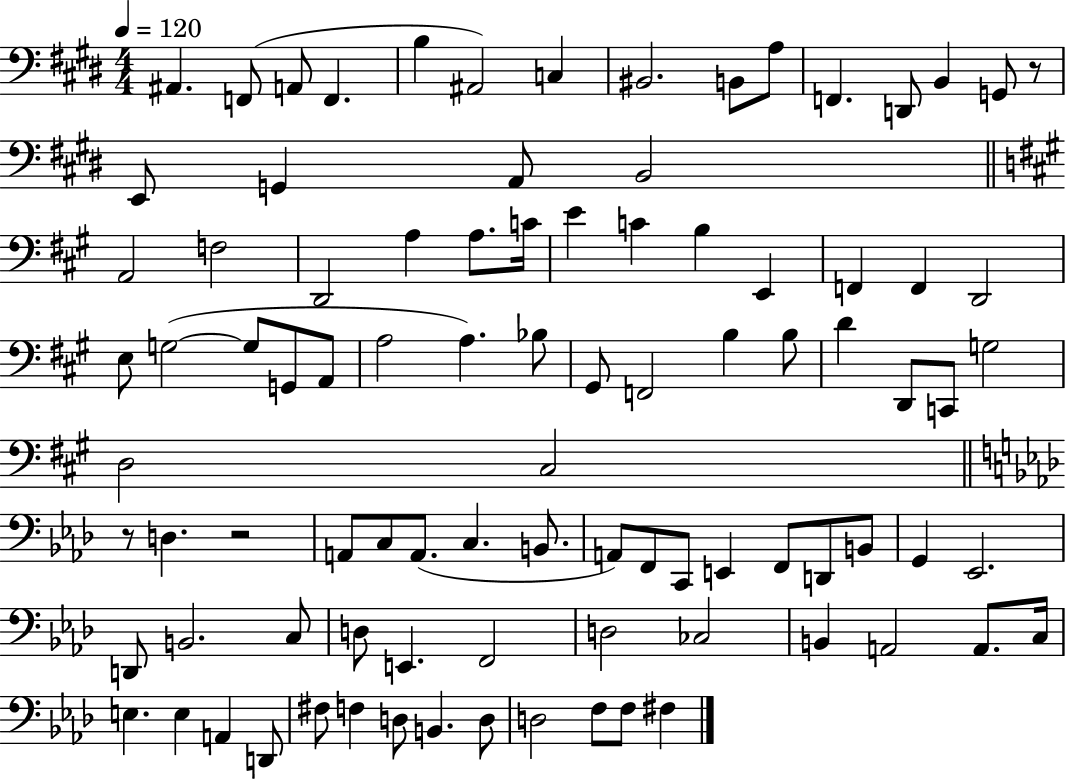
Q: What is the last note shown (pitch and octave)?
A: F#3